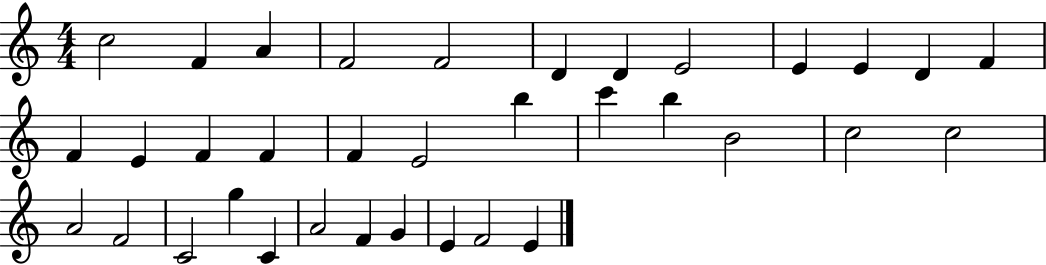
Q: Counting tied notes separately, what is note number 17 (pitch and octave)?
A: F4